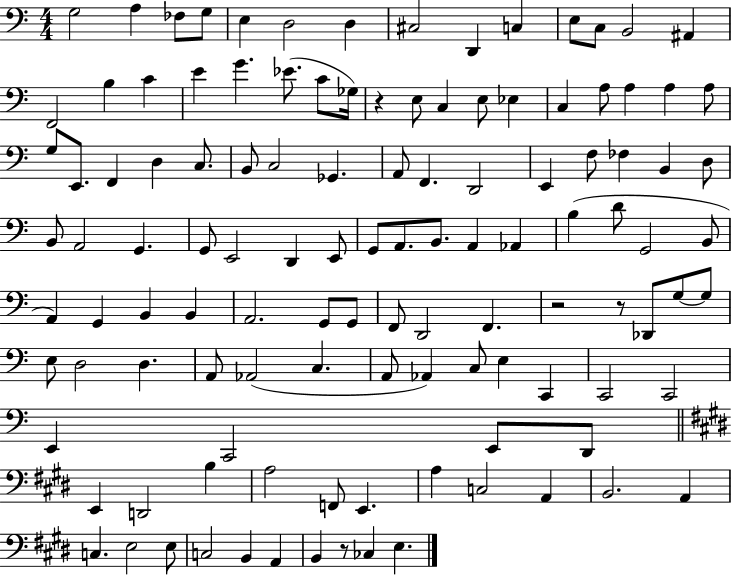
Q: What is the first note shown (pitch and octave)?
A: G3